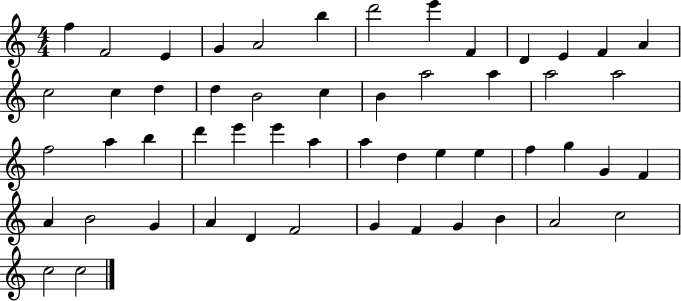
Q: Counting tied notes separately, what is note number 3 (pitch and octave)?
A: E4